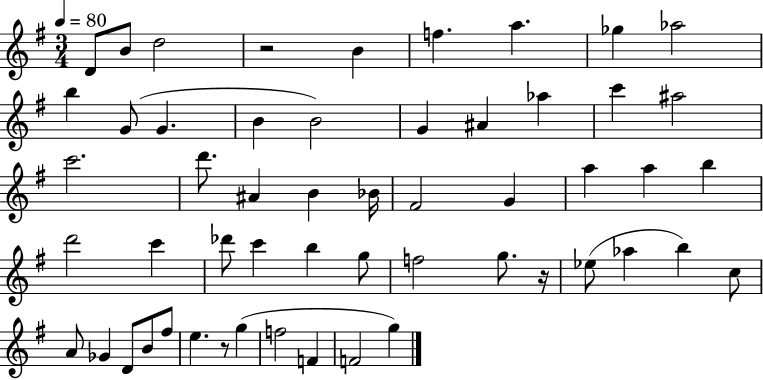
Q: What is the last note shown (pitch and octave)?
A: G5